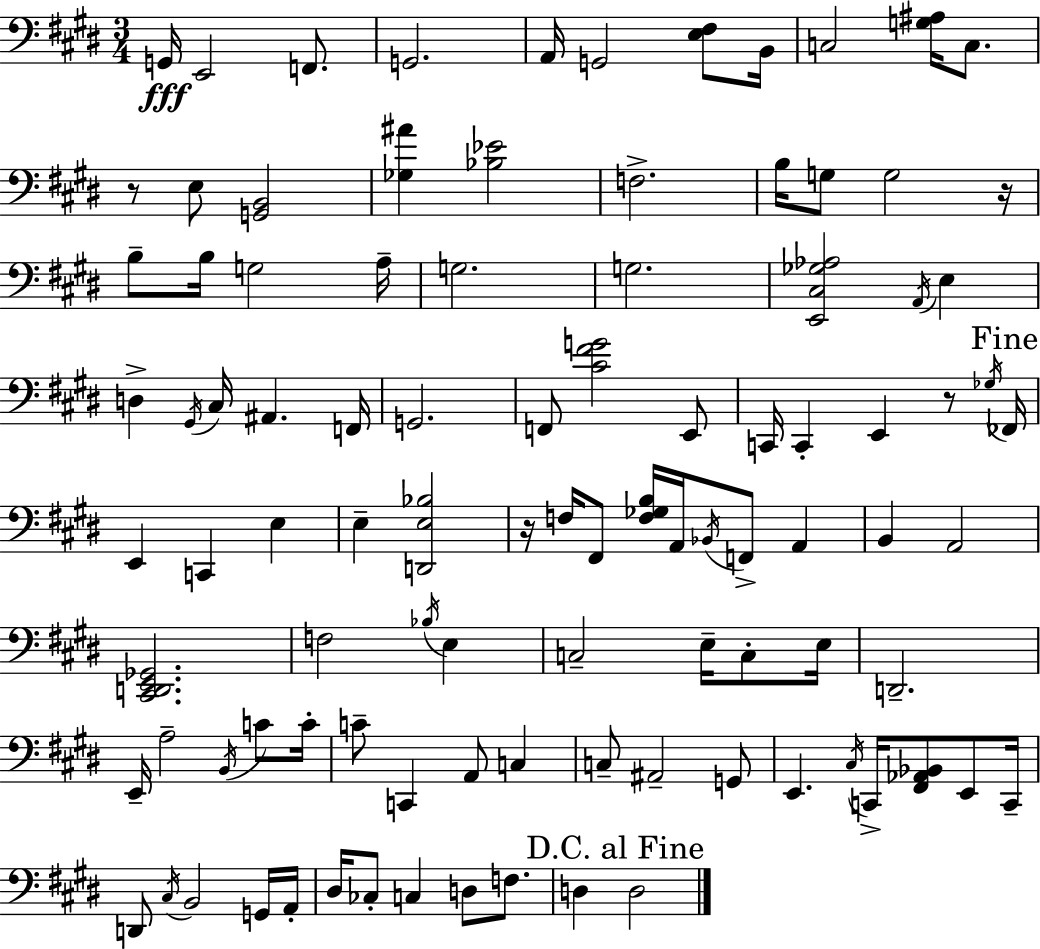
G2/s E2/h F2/e. G2/h. A2/s G2/h [E3,F#3]/e B2/s C3/h [G3,A#3]/s C3/e. R/e E3/e [G2,B2]/h [Gb3,A#4]/q [Bb3,Eb4]/h F3/h. B3/s G3/e G3/h R/s B3/e B3/s G3/h A3/s G3/h. G3/h. [E2,C#3,Gb3,Ab3]/h {A2/s} E3/q D3/q {G#2/s} C#3/s A#2/q. F2/s G2/h. F2/e [C#4,F#4,G4]/h E2/e C2/s C2/q E2/q R/e {Gb3/s} Fb2/s E2/q C2/q E3/q E3/q [D2,E3,Bb3]/h R/s F3/s F#2/e [F3,Gb3,B3]/s A2/s {Bb2/s} F2/e A2/q B2/q A2/h [C#2,D2,E2,Gb2]/h. F3/h {Bb3/s} E3/q C3/h E3/s C3/e E3/s D2/h. E2/s A3/h {B2/s} C4/e C4/s C4/e C2/q A2/e C3/q C3/e A#2/h G2/e E2/q. {C#3/s} C2/s [F#2,Ab2,Bb2]/e E2/e C2/s D2/e {C#3/s} B2/h G2/s A2/s D#3/s Cb3/e C3/q D3/e F3/e. D3/q D3/h